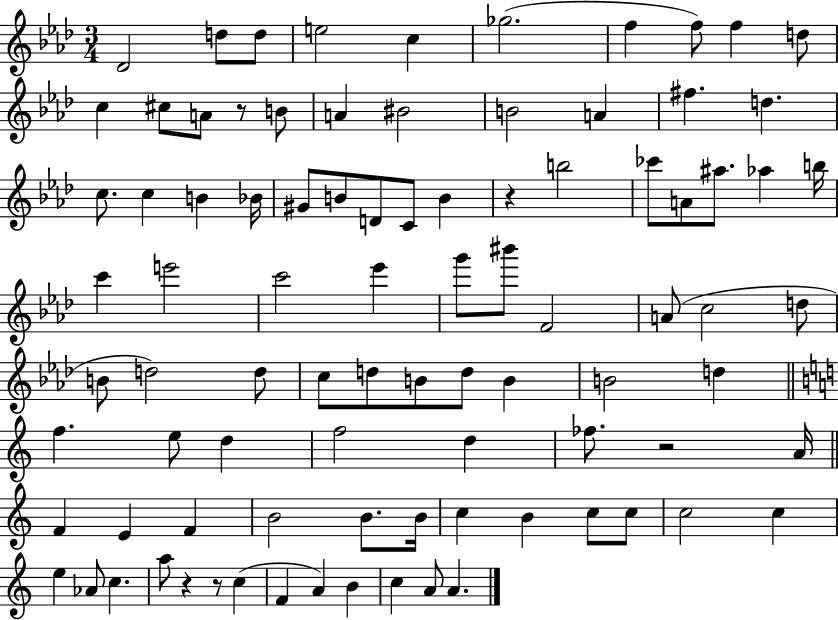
X:1
T:
M:3/4
L:1/8
K:Ab
D4 =d =d | =e4 c2 | (_g6 | f2 f) f2 =d |
c2 ^c =A z =B | =A2 ^B4 | =B4 =A2 | ^f3 =d3 |
c3/2 c2 =B2 _B/2 | ^G =B =D C =B2 | z2 =b4 | _c' =A ^a3/2 _a2 =b/2 |
c'2 =e'4 | c'4 e'2 | g' ^b' F4 | (=A c4 =d |
=B =d4) =d | c =d =B =d =B2 | =B4 =d2 ||
K:Am
f3 e d2 | f4 d2 | _f3/2 z4 A/2 ||
K:C
F2 E2 F2 | B4 B3/2 B/2 | c2 B2 c c | c4 c2 |
e2 _A c3 | a z2 z (c2 | F2 A2) B2 | c2 A A3 |]